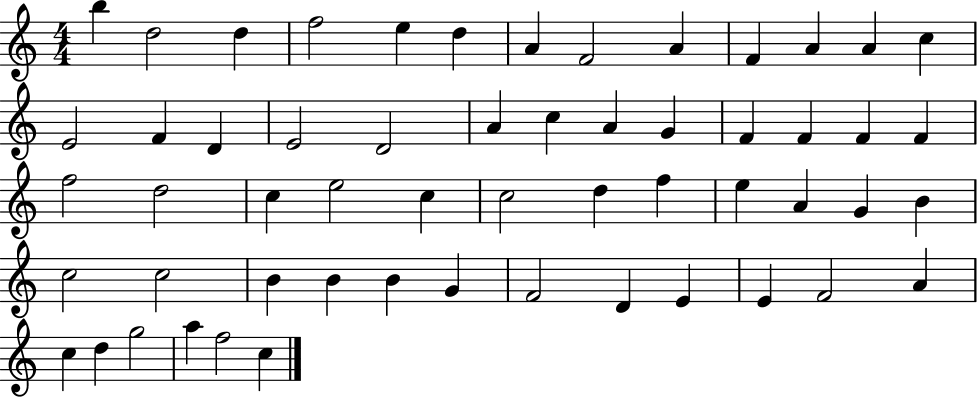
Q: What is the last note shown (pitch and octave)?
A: C5